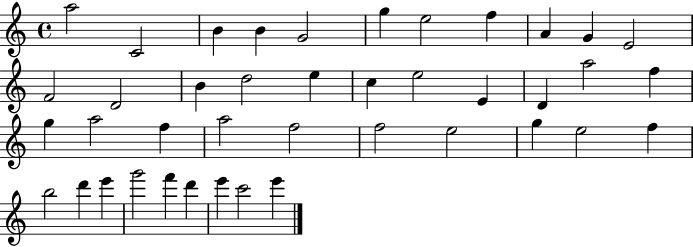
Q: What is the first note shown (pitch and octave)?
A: A5